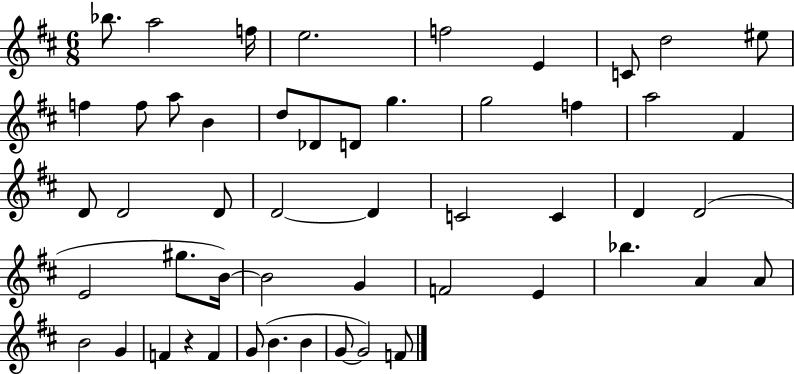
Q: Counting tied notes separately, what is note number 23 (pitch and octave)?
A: D4